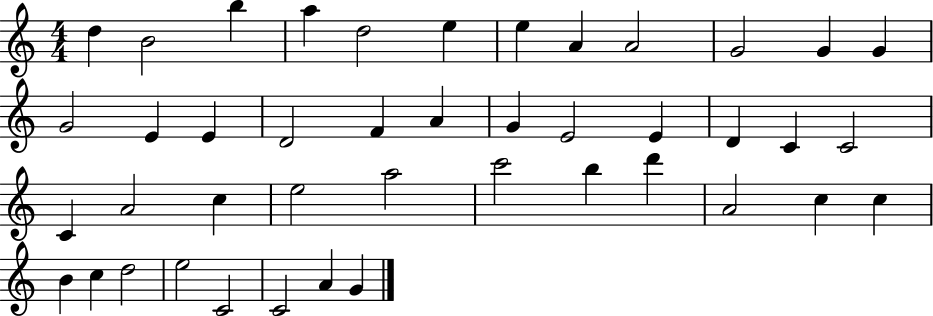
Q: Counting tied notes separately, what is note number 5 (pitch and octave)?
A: D5